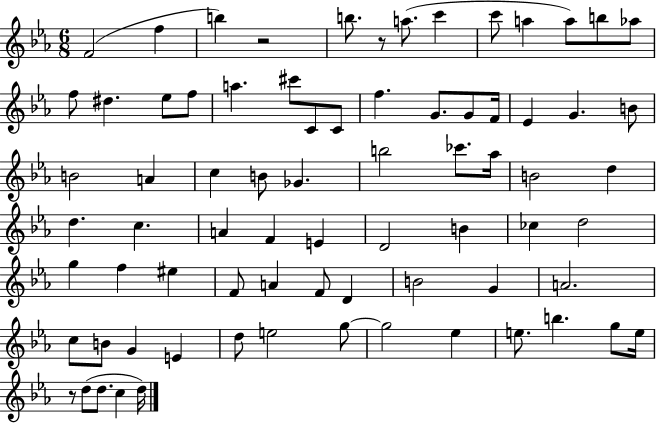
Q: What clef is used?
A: treble